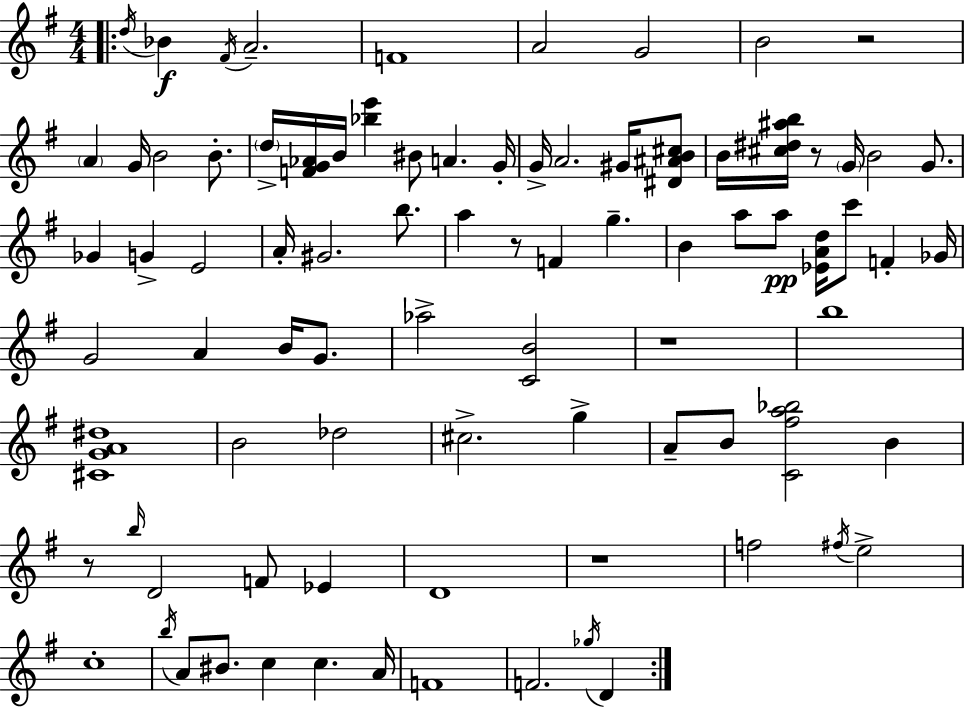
{
  \clef treble
  \numericTimeSignature
  \time 4/4
  \key g \major
  \repeat volta 2 { \bar ".|:" \acciaccatura { d''16 }\f bes'4 \acciaccatura { fis'16 } a'2.-- | f'1 | a'2 g'2 | b'2 r2 | \break \parenthesize a'4 g'16 b'2 b'8.-. | \parenthesize d''16-> <f' g' aes'>16 b'16 <bes'' e'''>4 bis'8 a'4. g'16-. | g'16-> a'2. gis'16 <dis' ais' b' cis''>8 | b'16 <cis'' dis'' ais'' b''>16 r8 \parenthesize g'16 b'2 g'8. | \break ges'4 g'4-> e'2 | a'16-. gis'2. b''8. | a''4 r8 f'4 g''4.-- | b'4 a''8 a''8\pp <ees' a' d''>16 c'''8 f'4-. ges'16 | \break g'2 a'4 b'16 g'8. | aes''2-> <c' b'>2 | r1 | b''1 | \break <cis' g' a' dis''>1 | b'2 des''2 | cis''2.-> g''4-> | a'8-- b'8 <c' fis'' a'' bes''>2 b'4 | \break r8 \grace { b''16 } d'2 f'8 ees'4 | d'1 | r1 | f''2 \acciaccatura { fis''16 } e''2-> | \break c''1-. | \acciaccatura { b''16 } a'8 bis'8. c''4 c''4. a'16 | f'1 | f'2. \acciaccatura { ges''16 } d'4 | \break }
}